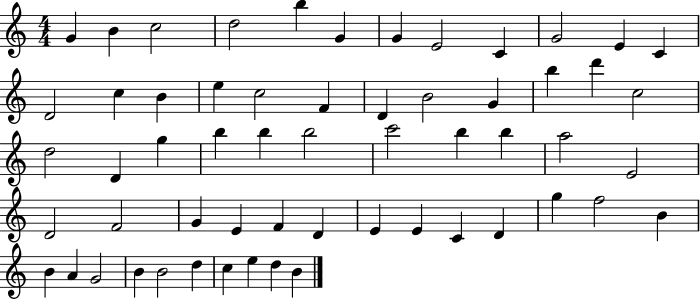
{
  \clef treble
  \numericTimeSignature
  \time 4/4
  \key c \major
  g'4 b'4 c''2 | d''2 b''4 g'4 | g'4 e'2 c'4 | g'2 e'4 c'4 | \break d'2 c''4 b'4 | e''4 c''2 f'4 | d'4 b'2 g'4 | b''4 d'''4 c''2 | \break d''2 d'4 g''4 | b''4 b''4 b''2 | c'''2 b''4 b''4 | a''2 e'2 | \break d'2 f'2 | g'4 e'4 f'4 d'4 | e'4 e'4 c'4 d'4 | g''4 f''2 b'4 | \break b'4 a'4 g'2 | b'4 b'2 d''4 | c''4 e''4 d''4 b'4 | \bar "|."
}